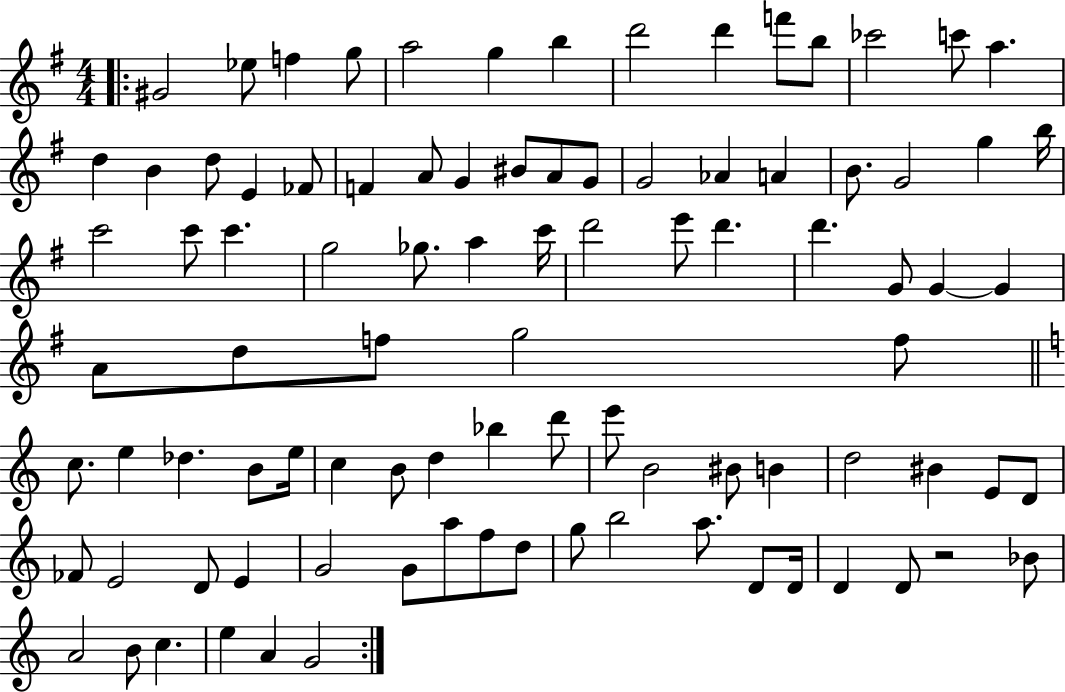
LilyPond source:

{
  \clef treble
  \numericTimeSignature
  \time 4/4
  \key g \major
  \repeat volta 2 { \bar ".|:" gis'2 ees''8 f''4 g''8 | a''2 g''4 b''4 | d'''2 d'''4 f'''8 b''8 | ces'''2 c'''8 a''4. | \break d''4 b'4 d''8 e'4 fes'8 | f'4 a'8 g'4 bis'8 a'8 g'8 | g'2 aes'4 a'4 | b'8. g'2 g''4 b''16 | \break c'''2 c'''8 c'''4. | g''2 ges''8. a''4 c'''16 | d'''2 e'''8 d'''4. | d'''4. g'8 g'4~ g'4 | \break a'8 d''8 f''8 g''2 f''8 | \bar "||" \break \key c \major c''8. e''4 des''4. b'8 e''16 | c''4 b'8 d''4 bes''4 d'''8 | e'''8 b'2 bis'8 b'4 | d''2 bis'4 e'8 d'8 | \break fes'8 e'2 d'8 e'4 | g'2 g'8 a''8 f''8 d''8 | g''8 b''2 a''8. d'8 d'16 | d'4 d'8 r2 bes'8 | \break a'2 b'8 c''4. | e''4 a'4 g'2 | }
}